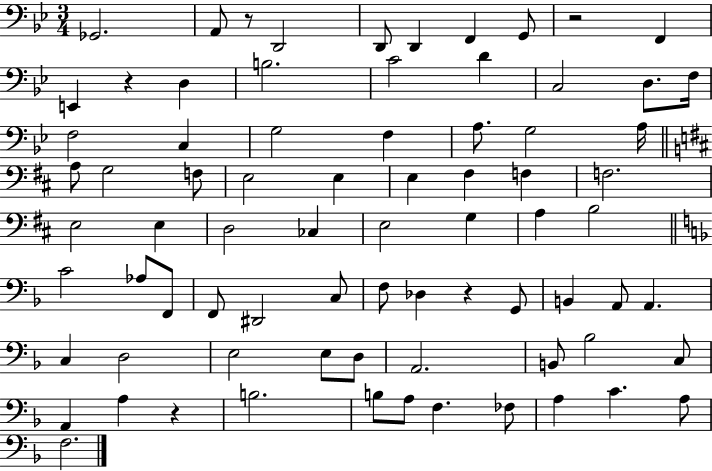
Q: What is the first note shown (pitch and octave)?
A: Gb2